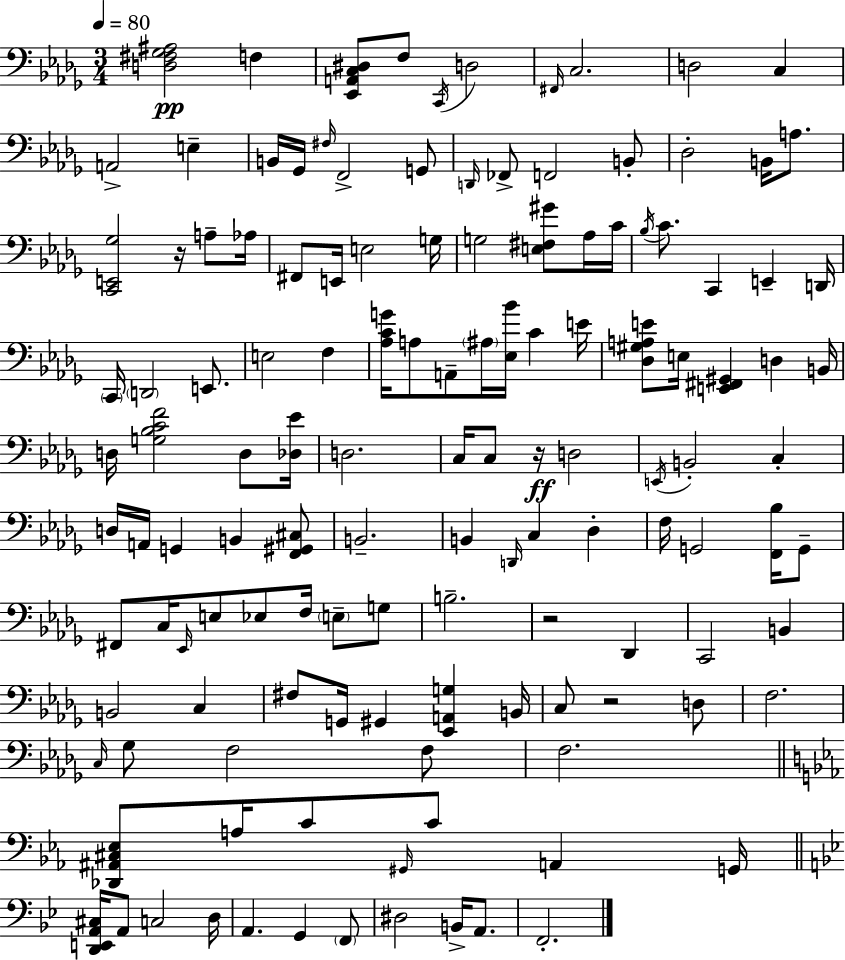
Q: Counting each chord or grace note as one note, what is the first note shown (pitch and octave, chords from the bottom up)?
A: [D3,F#3,Gb3,A#3]